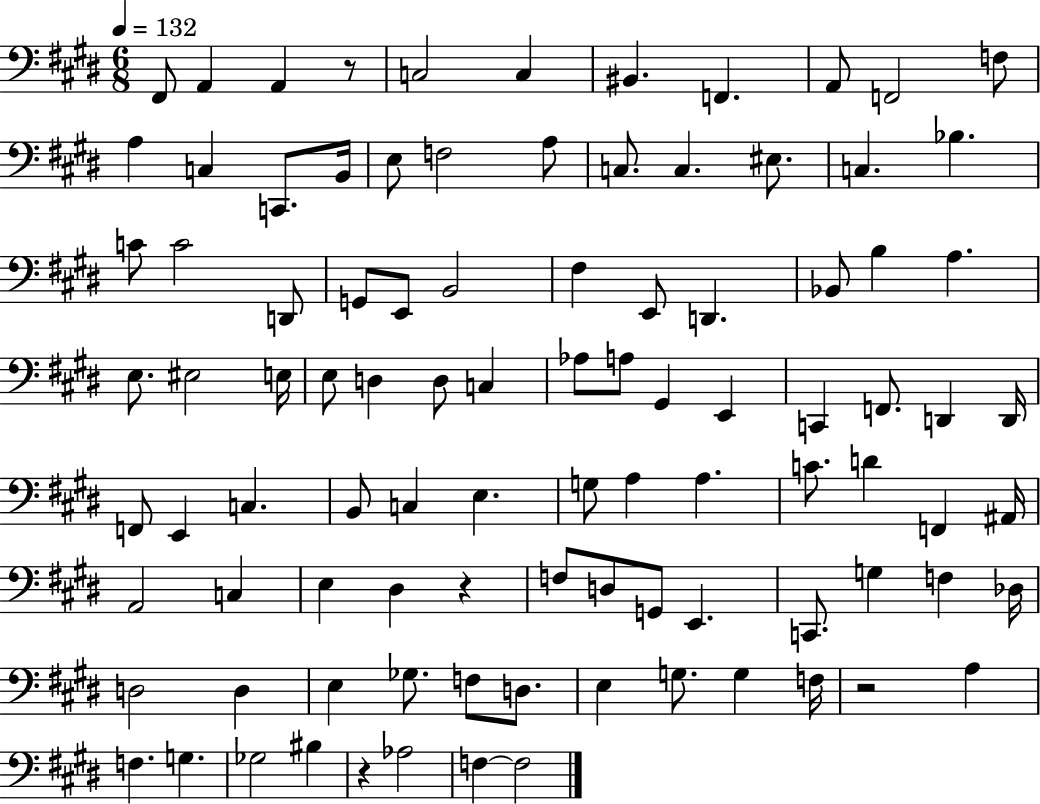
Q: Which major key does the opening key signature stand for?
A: E major